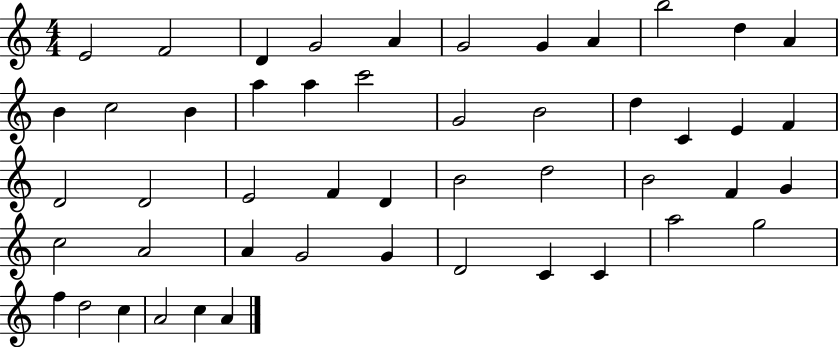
E4/h F4/h D4/q G4/h A4/q G4/h G4/q A4/q B5/h D5/q A4/q B4/q C5/h B4/q A5/q A5/q C6/h G4/h B4/h D5/q C4/q E4/q F4/q D4/h D4/h E4/h F4/q D4/q B4/h D5/h B4/h F4/q G4/q C5/h A4/h A4/q G4/h G4/q D4/h C4/q C4/q A5/h G5/h F5/q D5/h C5/q A4/h C5/q A4/q